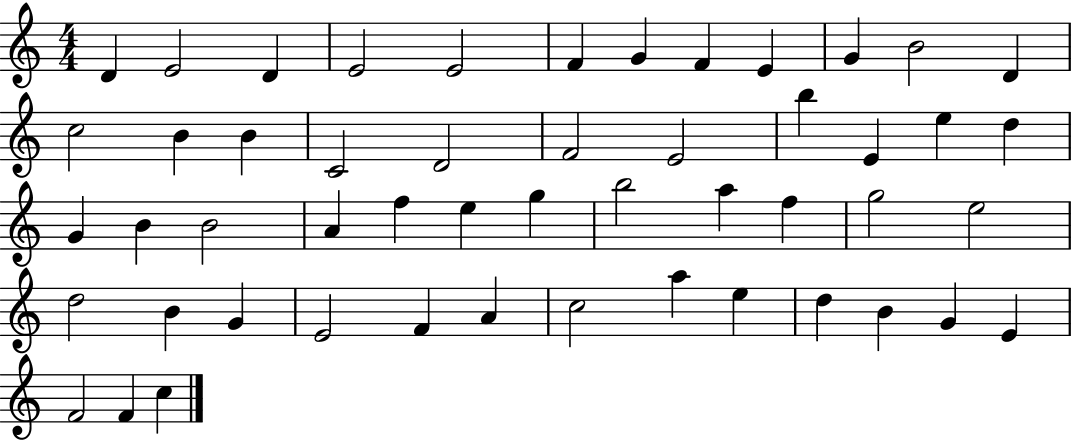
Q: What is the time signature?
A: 4/4